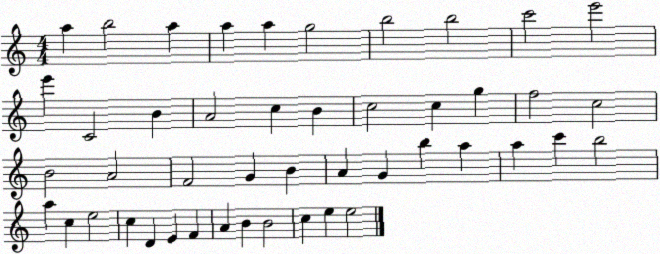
X:1
T:
M:4/4
L:1/8
K:C
a2 b4 a2 | a2 a2 g4 | b4 b4 | c'4 e'4 |
e'2 C4 B2 | A4 c2 B2 | c4 c2 g2 | f4 c4 |
B4 A4 | F4 G2 B2 | A2 G2 b2 a2 | a2 c'2 b4 |
a2 c2 e4 | c2 D2 E2 F2 | A2 B2 B4 | c2 e2 e4 |]